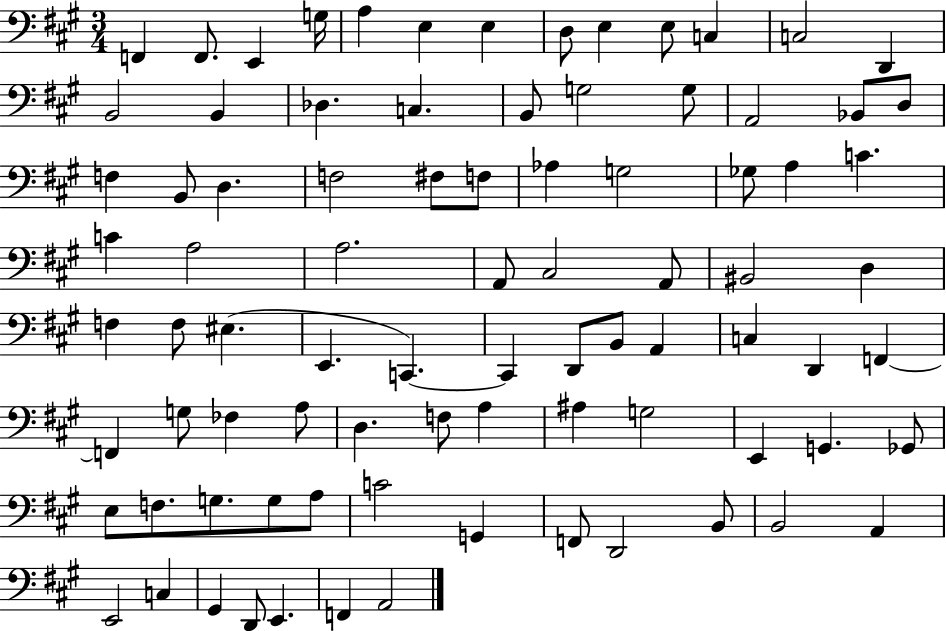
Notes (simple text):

F2/q F2/e. E2/q G3/s A3/q E3/q E3/q D3/e E3/q E3/e C3/q C3/h D2/q B2/h B2/q Db3/q. C3/q. B2/e G3/h G3/e A2/h Bb2/e D3/e F3/q B2/e D3/q. F3/h F#3/e F3/e Ab3/q G3/h Gb3/e A3/q C4/q. C4/q A3/h A3/h. A2/e C#3/h A2/e B#2/h D3/q F3/q F3/e E#3/q. E2/q. C2/q. C2/q D2/e B2/e A2/q C3/q D2/q F2/q F2/q G3/e Fb3/q A3/e D3/q. F3/e A3/q A#3/q G3/h E2/q G2/q. Gb2/e E3/e F3/e. G3/e. G3/e A3/e C4/h G2/q F2/e D2/h B2/e B2/h A2/q E2/h C3/q G#2/q D2/e E2/q. F2/q A2/h